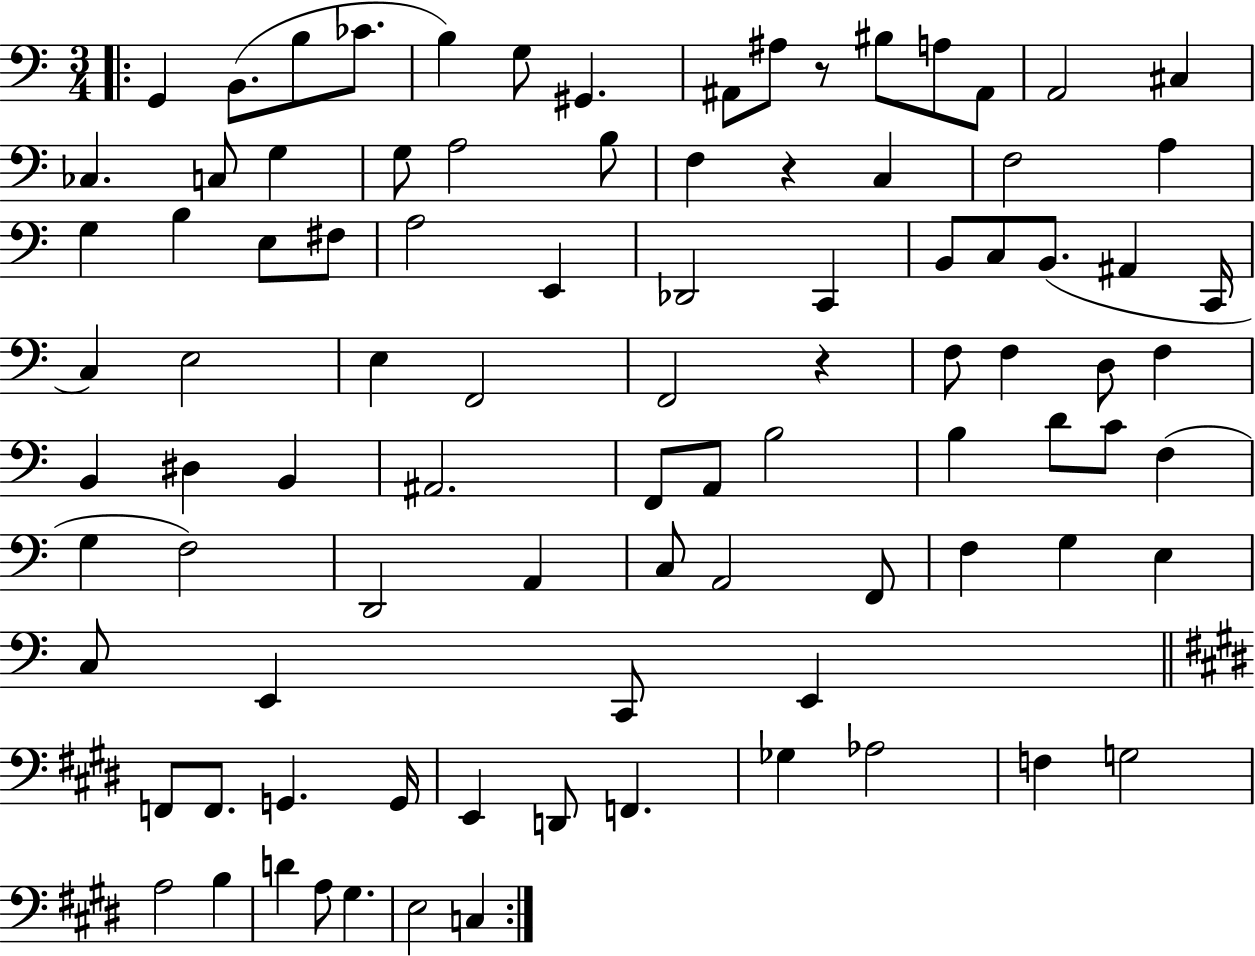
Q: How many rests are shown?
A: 3